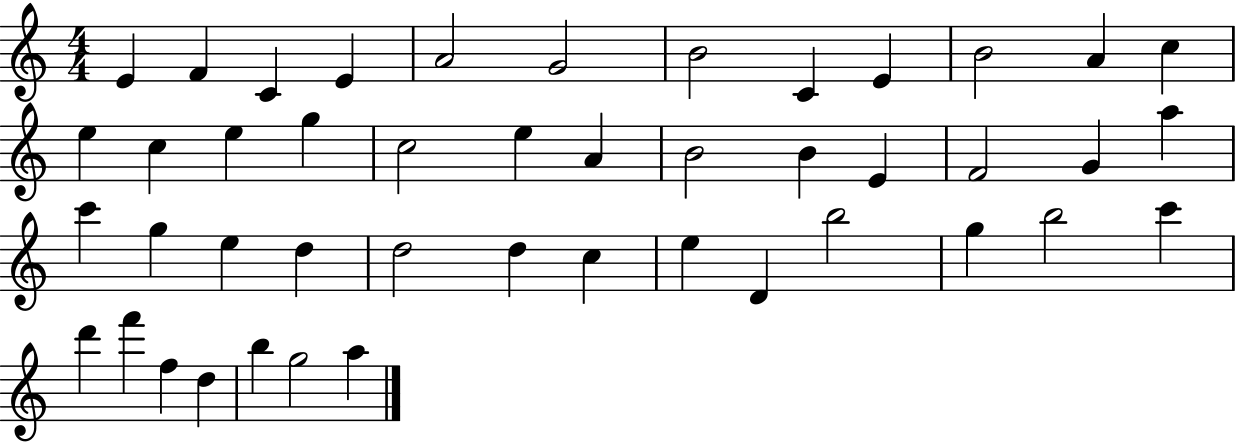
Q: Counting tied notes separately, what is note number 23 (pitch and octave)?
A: F4